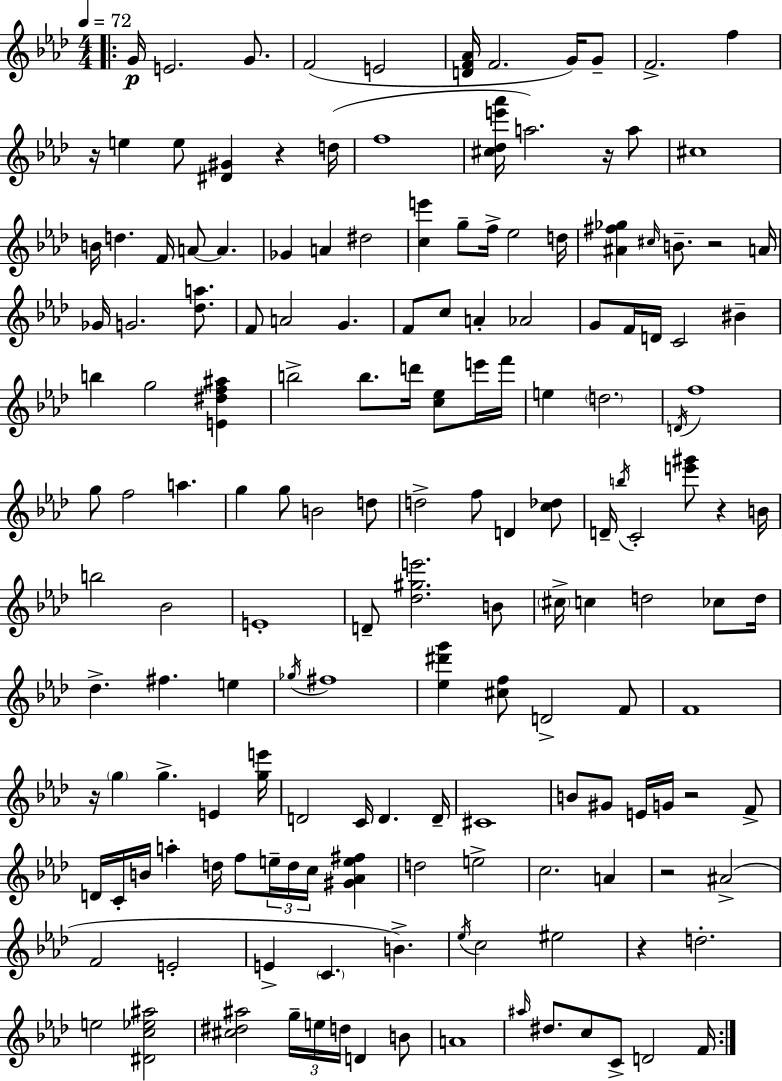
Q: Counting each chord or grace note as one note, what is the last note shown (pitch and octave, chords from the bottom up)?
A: F4